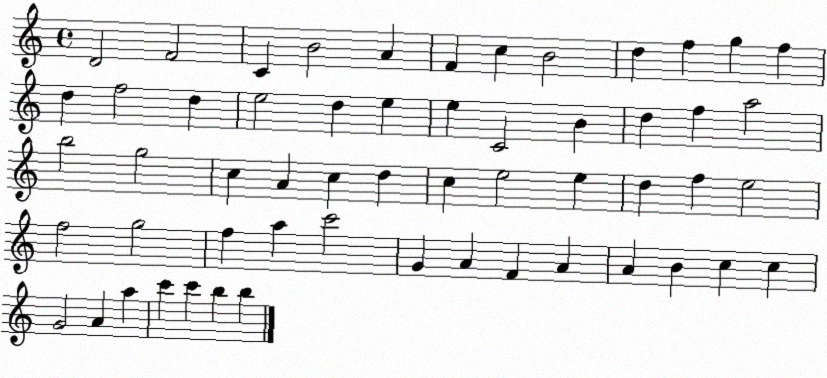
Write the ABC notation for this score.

X:1
T:
M:C
L:1/8
K:C
D4 F4 | C2 B4 A2 | F2 c2 B4 | d2 f2 g2 f2 |
d2 f4 d2 | e4 d2 e2 | e2 C4 B2 | d2 f2 a4 |
b4 g4 | c2 A2 c2 d2 | c2 e4 e2 | d2 f2 e4 |
f4 g4 | f2 a2 c'4 | G2 A2 F2 A2 | A2 B2 c2 c2 |
G4 A2 a2 | c'2 c'2 b2 b2 |]